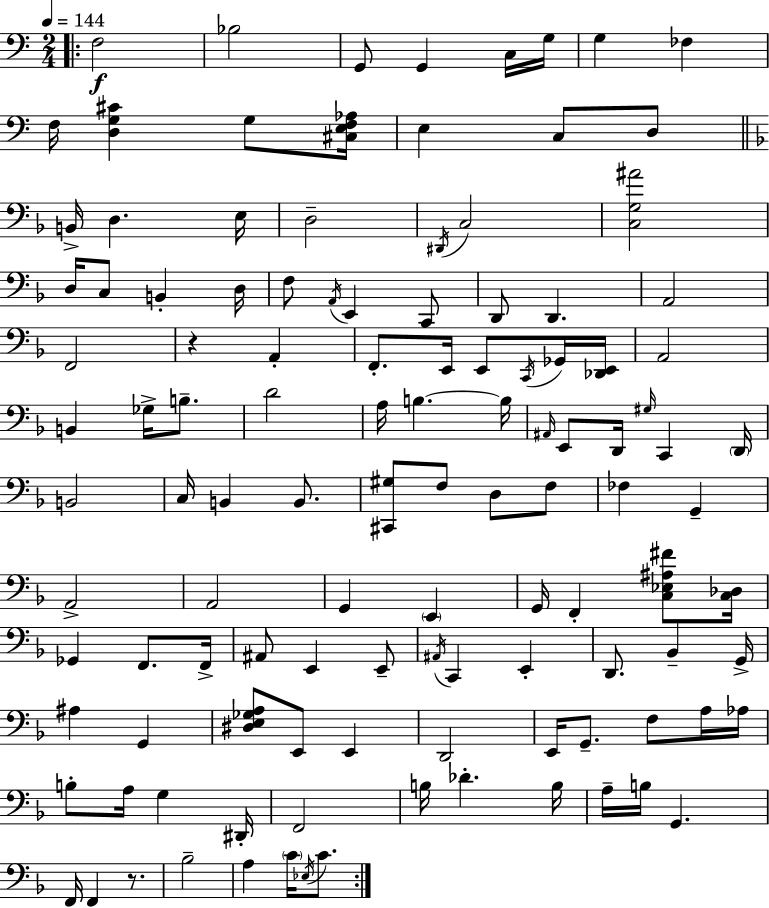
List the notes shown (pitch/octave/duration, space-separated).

F3/h Bb3/h G2/e G2/q C3/s G3/s G3/q Fb3/q F3/s [D3,G3,C#4]/q G3/e [C#3,E3,F3,Ab3]/s E3/q C3/e D3/e B2/s D3/q. E3/s D3/h {D#2/s} C3/h [C3,G3,A#4]/h D3/s C3/e B2/q D3/s F3/e {A2/s} E2/q C2/e D2/e D2/q. A2/h F2/h R/q A2/q F2/e. E2/s E2/e {C2/s} Gb2/s [Db2,E2]/s A2/h B2/q Gb3/s B3/e. D4/h A3/s B3/q. B3/s {A#2/s} E2/e D2/s {G#3/s} C2/q D2/s B2/h C3/s B2/q B2/e. [C#2,G#3]/e F3/e D3/e F3/e Fb3/q G2/q A2/h A2/h G2/q E2/q G2/s F2/q [C3,Eb3,A#3,F#4]/e [C3,Db3]/s Gb2/q F2/e. F2/s A#2/e E2/q E2/e {A#2/s} C2/q E2/q D2/e. Bb2/q G2/s A#3/q G2/q [D#3,E3,Gb3,A3]/e E2/e E2/q D2/h E2/s G2/e. F3/e A3/s Ab3/s B3/e A3/s G3/q D#2/s F2/h B3/s Db4/q. B3/s A3/s B3/s G2/q. F2/s F2/q R/e. Bb3/h A3/q C4/s {Eb3/s} C4/e.